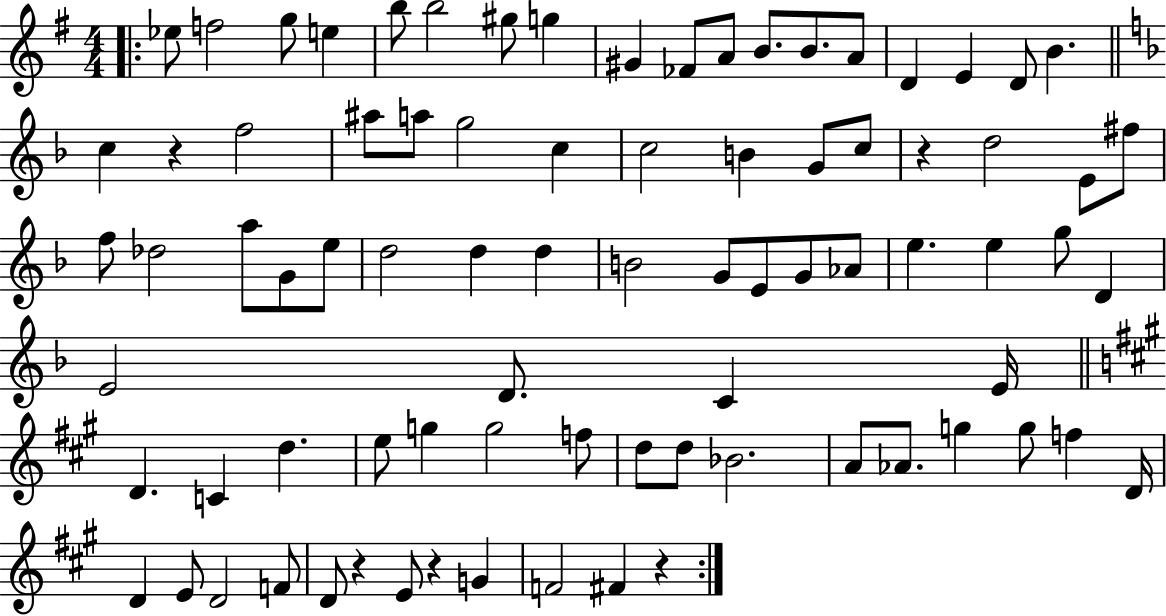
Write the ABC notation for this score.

X:1
T:
M:4/4
L:1/8
K:G
|: _e =f4 g =e2 | b b4 ^g =g2 | ^G2 _F A B3/2 B3/2 A | D2 E2 D B3 ||
K:F
c2 z2 f4 | ^a =a g4 c2 | c4 =B2 G c | z2 d4 E ^f |
f _d4 a G e | d4 d2 d2 | =B4 G E G _A | e3 e2 g D2 |
E4 D3/2 C2 E/2 ||
K:A
D3 =C2 d3 | e =g2 =g4 =f | d d _B6 | A _A3/2 =g2 =g =f2 D/2 |
D2 E D4 =F | D z2 E z2 =G2 | =F4 ^F2 z2 :|